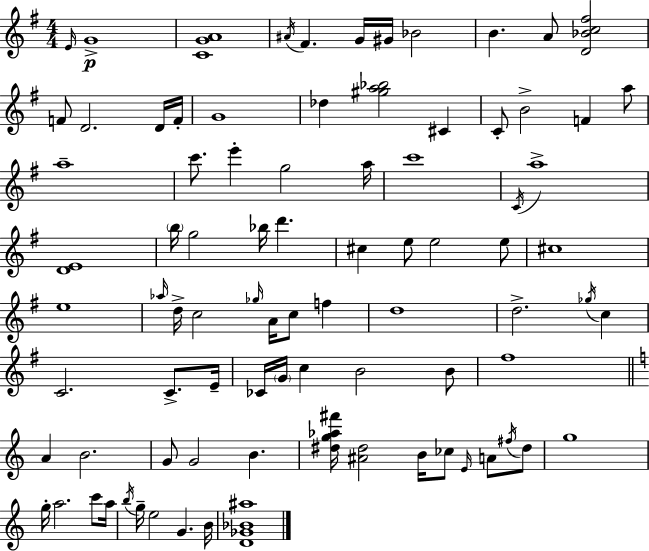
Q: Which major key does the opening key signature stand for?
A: G major